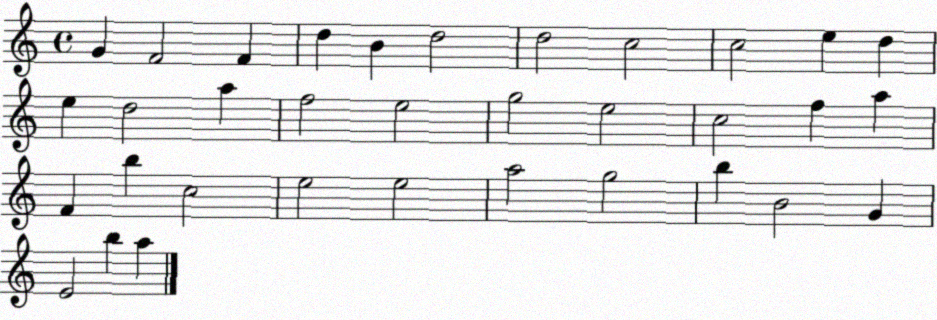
X:1
T:
M:C
L:1/8
K:C
G2 F4 F2 | d2 B2 d4 | d4 c4 | c4 e2 d2 |
e2 d4 a2 | f4 e4 | g4 e4 | c4 f2 a2 |
F2 b2 c4 | e4 e4 | a4 g4 | b2 B4 G2 |
E4 b2 a2 |]